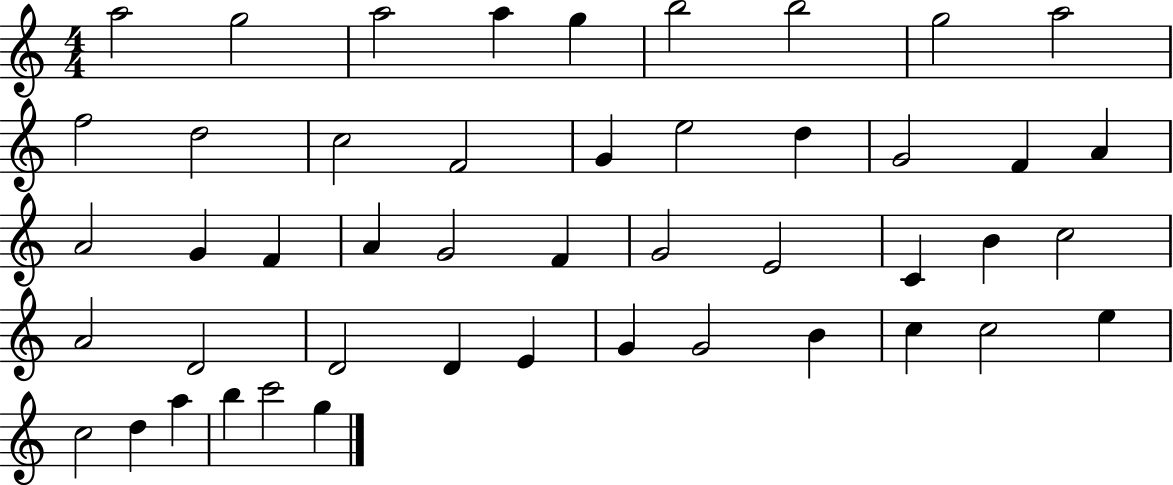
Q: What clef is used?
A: treble